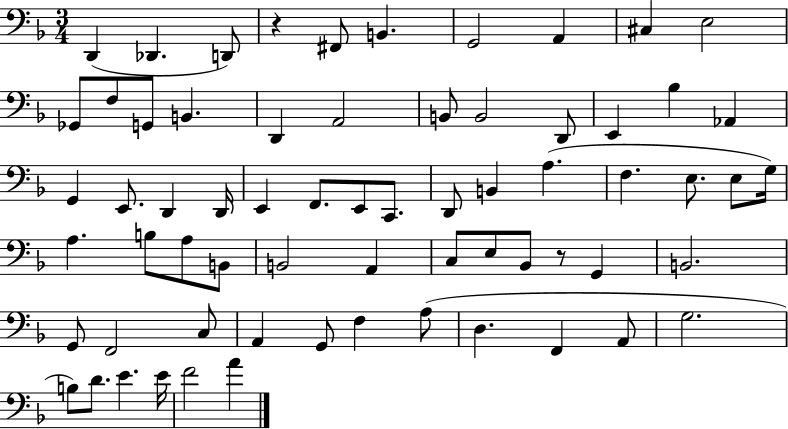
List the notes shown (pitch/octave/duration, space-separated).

D2/q Db2/q. D2/e R/q F#2/e B2/q. G2/h A2/q C#3/q E3/h Gb2/e F3/e G2/e B2/q. D2/q A2/h B2/e B2/h D2/e E2/q Bb3/q Ab2/q G2/q E2/e. D2/q D2/s E2/q F2/e. E2/e C2/e. D2/e B2/q A3/q. F3/q. E3/e. E3/e G3/s A3/q. B3/e A3/e B2/e B2/h A2/q C3/e E3/e Bb2/e R/e G2/q B2/h. G2/e F2/h C3/e A2/q G2/e F3/q A3/e D3/q. F2/q A2/e G3/h. B3/e D4/e. E4/q. E4/s F4/h A4/q